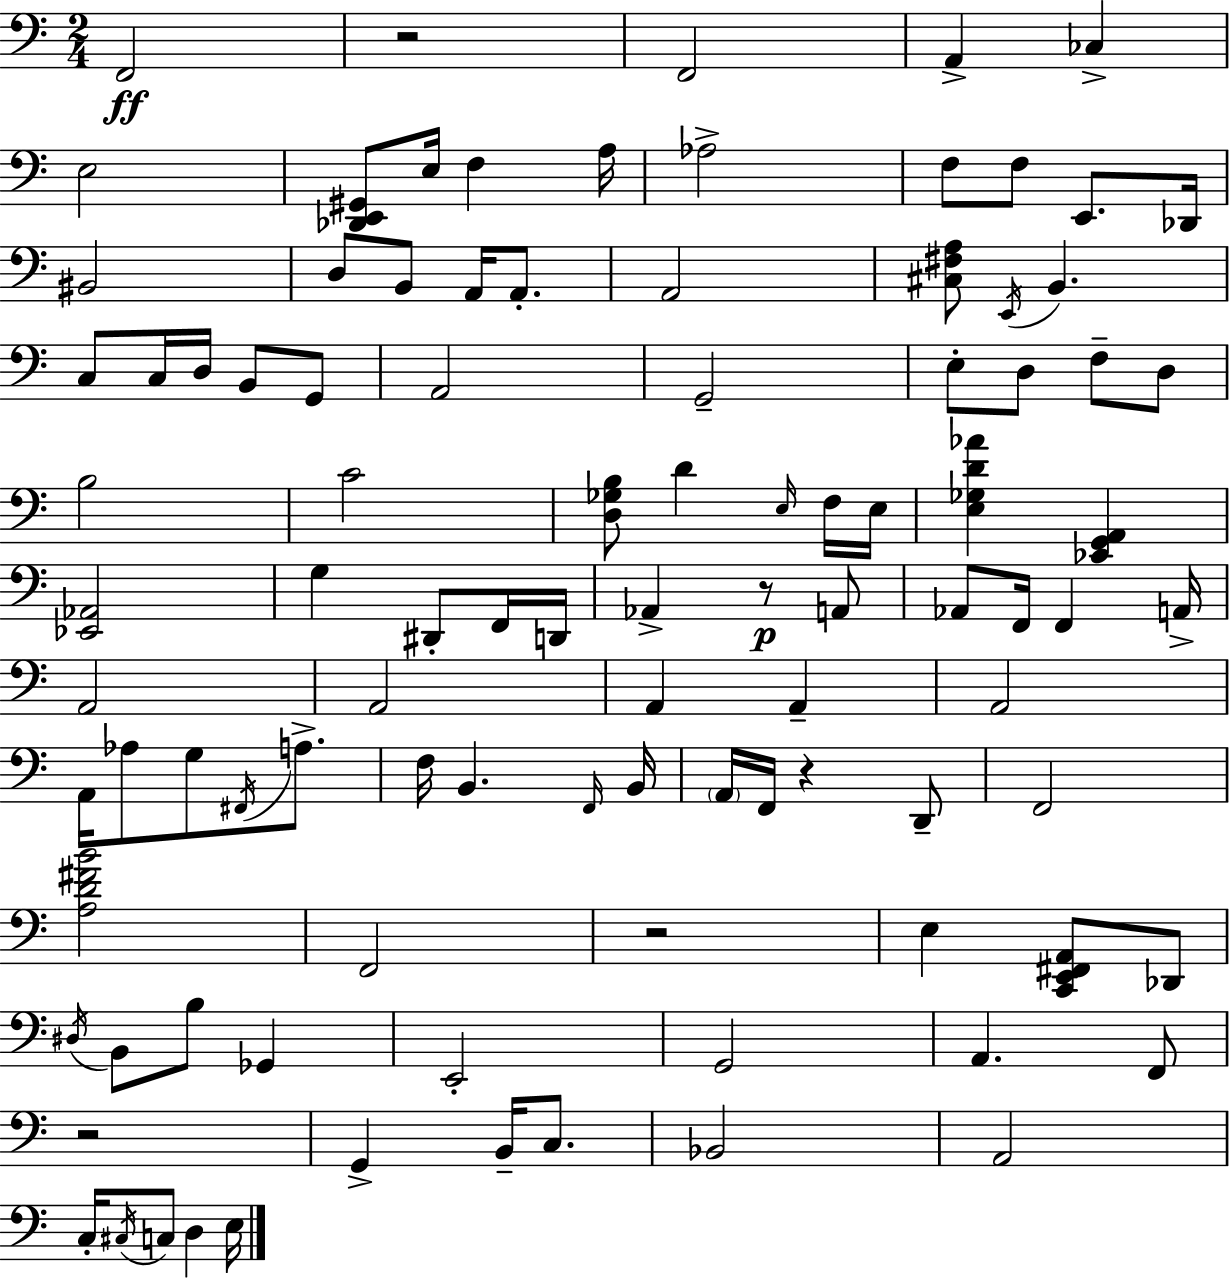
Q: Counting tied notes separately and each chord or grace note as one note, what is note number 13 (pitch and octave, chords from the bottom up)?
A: E2